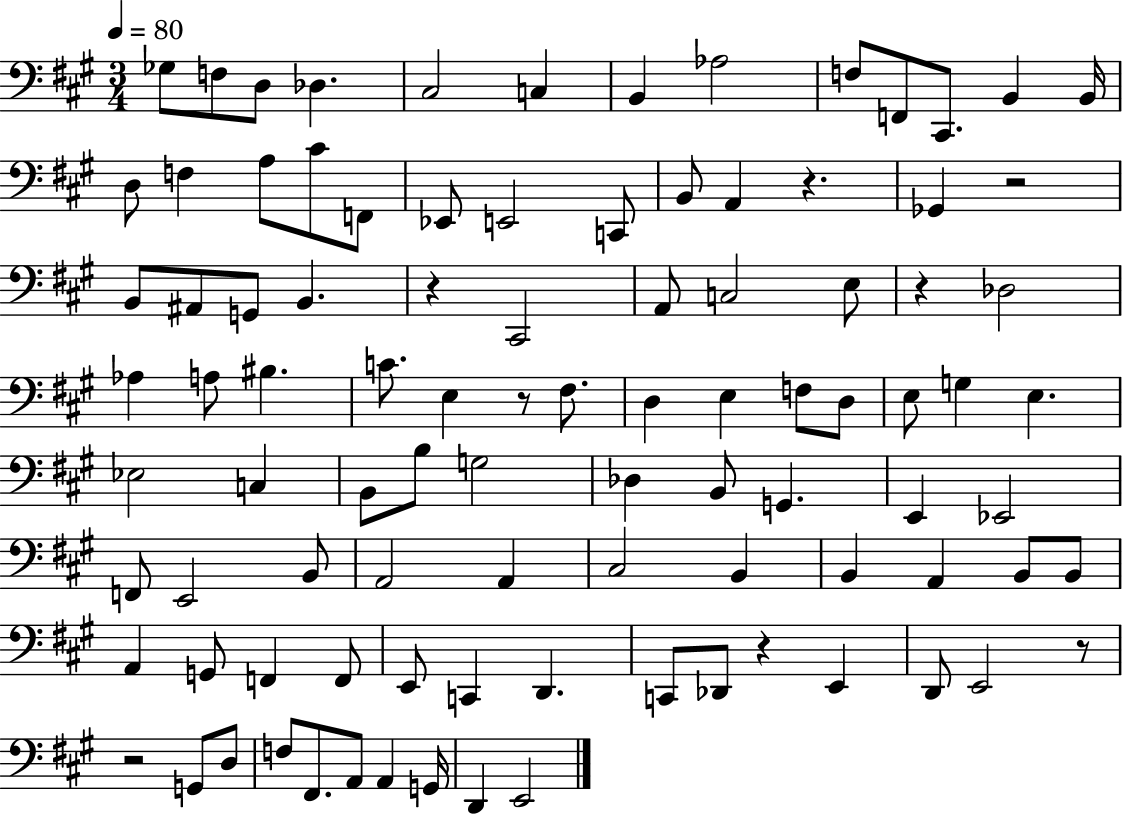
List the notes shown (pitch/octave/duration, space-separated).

Gb3/e F3/e D3/e Db3/q. C#3/h C3/q B2/q Ab3/h F3/e F2/e C#2/e. B2/q B2/s D3/e F3/q A3/e C#4/e F2/e Eb2/e E2/h C2/e B2/e A2/q R/q. Gb2/q R/h B2/e A#2/e G2/e B2/q. R/q C#2/h A2/e C3/h E3/e R/q Db3/h Ab3/q A3/e B#3/q. C4/e. E3/q R/e F#3/e. D3/q E3/q F3/e D3/e E3/e G3/q E3/q. Eb3/h C3/q B2/e B3/e G3/h Db3/q B2/e G2/q. E2/q Eb2/h F2/e E2/h B2/e A2/h A2/q C#3/h B2/q B2/q A2/q B2/e B2/e A2/q G2/e F2/q F2/e E2/e C2/q D2/q. C2/e Db2/e R/q E2/q D2/e E2/h R/e R/h G2/e D3/e F3/e F#2/e. A2/e A2/q G2/s D2/q E2/h